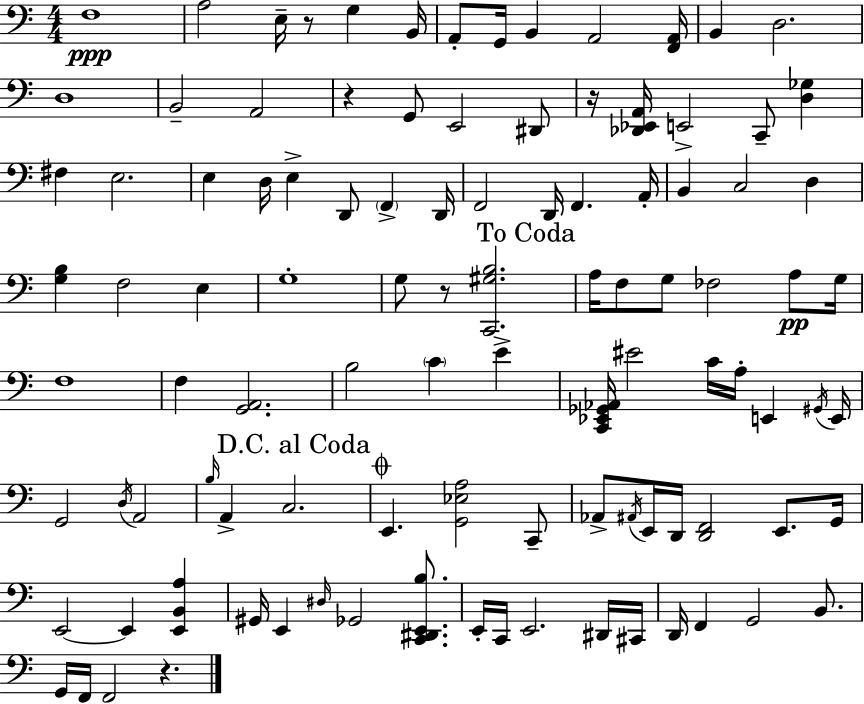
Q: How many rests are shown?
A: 5